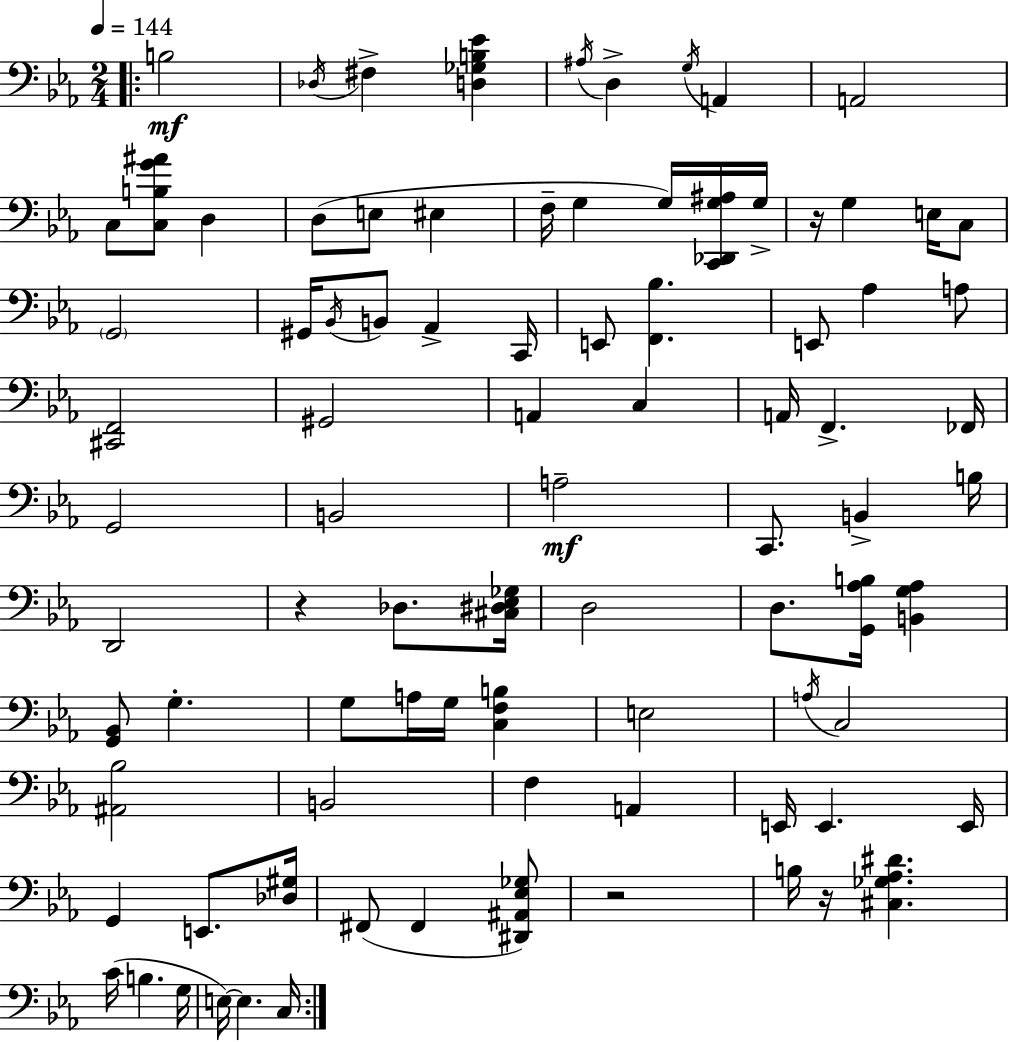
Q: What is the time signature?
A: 2/4